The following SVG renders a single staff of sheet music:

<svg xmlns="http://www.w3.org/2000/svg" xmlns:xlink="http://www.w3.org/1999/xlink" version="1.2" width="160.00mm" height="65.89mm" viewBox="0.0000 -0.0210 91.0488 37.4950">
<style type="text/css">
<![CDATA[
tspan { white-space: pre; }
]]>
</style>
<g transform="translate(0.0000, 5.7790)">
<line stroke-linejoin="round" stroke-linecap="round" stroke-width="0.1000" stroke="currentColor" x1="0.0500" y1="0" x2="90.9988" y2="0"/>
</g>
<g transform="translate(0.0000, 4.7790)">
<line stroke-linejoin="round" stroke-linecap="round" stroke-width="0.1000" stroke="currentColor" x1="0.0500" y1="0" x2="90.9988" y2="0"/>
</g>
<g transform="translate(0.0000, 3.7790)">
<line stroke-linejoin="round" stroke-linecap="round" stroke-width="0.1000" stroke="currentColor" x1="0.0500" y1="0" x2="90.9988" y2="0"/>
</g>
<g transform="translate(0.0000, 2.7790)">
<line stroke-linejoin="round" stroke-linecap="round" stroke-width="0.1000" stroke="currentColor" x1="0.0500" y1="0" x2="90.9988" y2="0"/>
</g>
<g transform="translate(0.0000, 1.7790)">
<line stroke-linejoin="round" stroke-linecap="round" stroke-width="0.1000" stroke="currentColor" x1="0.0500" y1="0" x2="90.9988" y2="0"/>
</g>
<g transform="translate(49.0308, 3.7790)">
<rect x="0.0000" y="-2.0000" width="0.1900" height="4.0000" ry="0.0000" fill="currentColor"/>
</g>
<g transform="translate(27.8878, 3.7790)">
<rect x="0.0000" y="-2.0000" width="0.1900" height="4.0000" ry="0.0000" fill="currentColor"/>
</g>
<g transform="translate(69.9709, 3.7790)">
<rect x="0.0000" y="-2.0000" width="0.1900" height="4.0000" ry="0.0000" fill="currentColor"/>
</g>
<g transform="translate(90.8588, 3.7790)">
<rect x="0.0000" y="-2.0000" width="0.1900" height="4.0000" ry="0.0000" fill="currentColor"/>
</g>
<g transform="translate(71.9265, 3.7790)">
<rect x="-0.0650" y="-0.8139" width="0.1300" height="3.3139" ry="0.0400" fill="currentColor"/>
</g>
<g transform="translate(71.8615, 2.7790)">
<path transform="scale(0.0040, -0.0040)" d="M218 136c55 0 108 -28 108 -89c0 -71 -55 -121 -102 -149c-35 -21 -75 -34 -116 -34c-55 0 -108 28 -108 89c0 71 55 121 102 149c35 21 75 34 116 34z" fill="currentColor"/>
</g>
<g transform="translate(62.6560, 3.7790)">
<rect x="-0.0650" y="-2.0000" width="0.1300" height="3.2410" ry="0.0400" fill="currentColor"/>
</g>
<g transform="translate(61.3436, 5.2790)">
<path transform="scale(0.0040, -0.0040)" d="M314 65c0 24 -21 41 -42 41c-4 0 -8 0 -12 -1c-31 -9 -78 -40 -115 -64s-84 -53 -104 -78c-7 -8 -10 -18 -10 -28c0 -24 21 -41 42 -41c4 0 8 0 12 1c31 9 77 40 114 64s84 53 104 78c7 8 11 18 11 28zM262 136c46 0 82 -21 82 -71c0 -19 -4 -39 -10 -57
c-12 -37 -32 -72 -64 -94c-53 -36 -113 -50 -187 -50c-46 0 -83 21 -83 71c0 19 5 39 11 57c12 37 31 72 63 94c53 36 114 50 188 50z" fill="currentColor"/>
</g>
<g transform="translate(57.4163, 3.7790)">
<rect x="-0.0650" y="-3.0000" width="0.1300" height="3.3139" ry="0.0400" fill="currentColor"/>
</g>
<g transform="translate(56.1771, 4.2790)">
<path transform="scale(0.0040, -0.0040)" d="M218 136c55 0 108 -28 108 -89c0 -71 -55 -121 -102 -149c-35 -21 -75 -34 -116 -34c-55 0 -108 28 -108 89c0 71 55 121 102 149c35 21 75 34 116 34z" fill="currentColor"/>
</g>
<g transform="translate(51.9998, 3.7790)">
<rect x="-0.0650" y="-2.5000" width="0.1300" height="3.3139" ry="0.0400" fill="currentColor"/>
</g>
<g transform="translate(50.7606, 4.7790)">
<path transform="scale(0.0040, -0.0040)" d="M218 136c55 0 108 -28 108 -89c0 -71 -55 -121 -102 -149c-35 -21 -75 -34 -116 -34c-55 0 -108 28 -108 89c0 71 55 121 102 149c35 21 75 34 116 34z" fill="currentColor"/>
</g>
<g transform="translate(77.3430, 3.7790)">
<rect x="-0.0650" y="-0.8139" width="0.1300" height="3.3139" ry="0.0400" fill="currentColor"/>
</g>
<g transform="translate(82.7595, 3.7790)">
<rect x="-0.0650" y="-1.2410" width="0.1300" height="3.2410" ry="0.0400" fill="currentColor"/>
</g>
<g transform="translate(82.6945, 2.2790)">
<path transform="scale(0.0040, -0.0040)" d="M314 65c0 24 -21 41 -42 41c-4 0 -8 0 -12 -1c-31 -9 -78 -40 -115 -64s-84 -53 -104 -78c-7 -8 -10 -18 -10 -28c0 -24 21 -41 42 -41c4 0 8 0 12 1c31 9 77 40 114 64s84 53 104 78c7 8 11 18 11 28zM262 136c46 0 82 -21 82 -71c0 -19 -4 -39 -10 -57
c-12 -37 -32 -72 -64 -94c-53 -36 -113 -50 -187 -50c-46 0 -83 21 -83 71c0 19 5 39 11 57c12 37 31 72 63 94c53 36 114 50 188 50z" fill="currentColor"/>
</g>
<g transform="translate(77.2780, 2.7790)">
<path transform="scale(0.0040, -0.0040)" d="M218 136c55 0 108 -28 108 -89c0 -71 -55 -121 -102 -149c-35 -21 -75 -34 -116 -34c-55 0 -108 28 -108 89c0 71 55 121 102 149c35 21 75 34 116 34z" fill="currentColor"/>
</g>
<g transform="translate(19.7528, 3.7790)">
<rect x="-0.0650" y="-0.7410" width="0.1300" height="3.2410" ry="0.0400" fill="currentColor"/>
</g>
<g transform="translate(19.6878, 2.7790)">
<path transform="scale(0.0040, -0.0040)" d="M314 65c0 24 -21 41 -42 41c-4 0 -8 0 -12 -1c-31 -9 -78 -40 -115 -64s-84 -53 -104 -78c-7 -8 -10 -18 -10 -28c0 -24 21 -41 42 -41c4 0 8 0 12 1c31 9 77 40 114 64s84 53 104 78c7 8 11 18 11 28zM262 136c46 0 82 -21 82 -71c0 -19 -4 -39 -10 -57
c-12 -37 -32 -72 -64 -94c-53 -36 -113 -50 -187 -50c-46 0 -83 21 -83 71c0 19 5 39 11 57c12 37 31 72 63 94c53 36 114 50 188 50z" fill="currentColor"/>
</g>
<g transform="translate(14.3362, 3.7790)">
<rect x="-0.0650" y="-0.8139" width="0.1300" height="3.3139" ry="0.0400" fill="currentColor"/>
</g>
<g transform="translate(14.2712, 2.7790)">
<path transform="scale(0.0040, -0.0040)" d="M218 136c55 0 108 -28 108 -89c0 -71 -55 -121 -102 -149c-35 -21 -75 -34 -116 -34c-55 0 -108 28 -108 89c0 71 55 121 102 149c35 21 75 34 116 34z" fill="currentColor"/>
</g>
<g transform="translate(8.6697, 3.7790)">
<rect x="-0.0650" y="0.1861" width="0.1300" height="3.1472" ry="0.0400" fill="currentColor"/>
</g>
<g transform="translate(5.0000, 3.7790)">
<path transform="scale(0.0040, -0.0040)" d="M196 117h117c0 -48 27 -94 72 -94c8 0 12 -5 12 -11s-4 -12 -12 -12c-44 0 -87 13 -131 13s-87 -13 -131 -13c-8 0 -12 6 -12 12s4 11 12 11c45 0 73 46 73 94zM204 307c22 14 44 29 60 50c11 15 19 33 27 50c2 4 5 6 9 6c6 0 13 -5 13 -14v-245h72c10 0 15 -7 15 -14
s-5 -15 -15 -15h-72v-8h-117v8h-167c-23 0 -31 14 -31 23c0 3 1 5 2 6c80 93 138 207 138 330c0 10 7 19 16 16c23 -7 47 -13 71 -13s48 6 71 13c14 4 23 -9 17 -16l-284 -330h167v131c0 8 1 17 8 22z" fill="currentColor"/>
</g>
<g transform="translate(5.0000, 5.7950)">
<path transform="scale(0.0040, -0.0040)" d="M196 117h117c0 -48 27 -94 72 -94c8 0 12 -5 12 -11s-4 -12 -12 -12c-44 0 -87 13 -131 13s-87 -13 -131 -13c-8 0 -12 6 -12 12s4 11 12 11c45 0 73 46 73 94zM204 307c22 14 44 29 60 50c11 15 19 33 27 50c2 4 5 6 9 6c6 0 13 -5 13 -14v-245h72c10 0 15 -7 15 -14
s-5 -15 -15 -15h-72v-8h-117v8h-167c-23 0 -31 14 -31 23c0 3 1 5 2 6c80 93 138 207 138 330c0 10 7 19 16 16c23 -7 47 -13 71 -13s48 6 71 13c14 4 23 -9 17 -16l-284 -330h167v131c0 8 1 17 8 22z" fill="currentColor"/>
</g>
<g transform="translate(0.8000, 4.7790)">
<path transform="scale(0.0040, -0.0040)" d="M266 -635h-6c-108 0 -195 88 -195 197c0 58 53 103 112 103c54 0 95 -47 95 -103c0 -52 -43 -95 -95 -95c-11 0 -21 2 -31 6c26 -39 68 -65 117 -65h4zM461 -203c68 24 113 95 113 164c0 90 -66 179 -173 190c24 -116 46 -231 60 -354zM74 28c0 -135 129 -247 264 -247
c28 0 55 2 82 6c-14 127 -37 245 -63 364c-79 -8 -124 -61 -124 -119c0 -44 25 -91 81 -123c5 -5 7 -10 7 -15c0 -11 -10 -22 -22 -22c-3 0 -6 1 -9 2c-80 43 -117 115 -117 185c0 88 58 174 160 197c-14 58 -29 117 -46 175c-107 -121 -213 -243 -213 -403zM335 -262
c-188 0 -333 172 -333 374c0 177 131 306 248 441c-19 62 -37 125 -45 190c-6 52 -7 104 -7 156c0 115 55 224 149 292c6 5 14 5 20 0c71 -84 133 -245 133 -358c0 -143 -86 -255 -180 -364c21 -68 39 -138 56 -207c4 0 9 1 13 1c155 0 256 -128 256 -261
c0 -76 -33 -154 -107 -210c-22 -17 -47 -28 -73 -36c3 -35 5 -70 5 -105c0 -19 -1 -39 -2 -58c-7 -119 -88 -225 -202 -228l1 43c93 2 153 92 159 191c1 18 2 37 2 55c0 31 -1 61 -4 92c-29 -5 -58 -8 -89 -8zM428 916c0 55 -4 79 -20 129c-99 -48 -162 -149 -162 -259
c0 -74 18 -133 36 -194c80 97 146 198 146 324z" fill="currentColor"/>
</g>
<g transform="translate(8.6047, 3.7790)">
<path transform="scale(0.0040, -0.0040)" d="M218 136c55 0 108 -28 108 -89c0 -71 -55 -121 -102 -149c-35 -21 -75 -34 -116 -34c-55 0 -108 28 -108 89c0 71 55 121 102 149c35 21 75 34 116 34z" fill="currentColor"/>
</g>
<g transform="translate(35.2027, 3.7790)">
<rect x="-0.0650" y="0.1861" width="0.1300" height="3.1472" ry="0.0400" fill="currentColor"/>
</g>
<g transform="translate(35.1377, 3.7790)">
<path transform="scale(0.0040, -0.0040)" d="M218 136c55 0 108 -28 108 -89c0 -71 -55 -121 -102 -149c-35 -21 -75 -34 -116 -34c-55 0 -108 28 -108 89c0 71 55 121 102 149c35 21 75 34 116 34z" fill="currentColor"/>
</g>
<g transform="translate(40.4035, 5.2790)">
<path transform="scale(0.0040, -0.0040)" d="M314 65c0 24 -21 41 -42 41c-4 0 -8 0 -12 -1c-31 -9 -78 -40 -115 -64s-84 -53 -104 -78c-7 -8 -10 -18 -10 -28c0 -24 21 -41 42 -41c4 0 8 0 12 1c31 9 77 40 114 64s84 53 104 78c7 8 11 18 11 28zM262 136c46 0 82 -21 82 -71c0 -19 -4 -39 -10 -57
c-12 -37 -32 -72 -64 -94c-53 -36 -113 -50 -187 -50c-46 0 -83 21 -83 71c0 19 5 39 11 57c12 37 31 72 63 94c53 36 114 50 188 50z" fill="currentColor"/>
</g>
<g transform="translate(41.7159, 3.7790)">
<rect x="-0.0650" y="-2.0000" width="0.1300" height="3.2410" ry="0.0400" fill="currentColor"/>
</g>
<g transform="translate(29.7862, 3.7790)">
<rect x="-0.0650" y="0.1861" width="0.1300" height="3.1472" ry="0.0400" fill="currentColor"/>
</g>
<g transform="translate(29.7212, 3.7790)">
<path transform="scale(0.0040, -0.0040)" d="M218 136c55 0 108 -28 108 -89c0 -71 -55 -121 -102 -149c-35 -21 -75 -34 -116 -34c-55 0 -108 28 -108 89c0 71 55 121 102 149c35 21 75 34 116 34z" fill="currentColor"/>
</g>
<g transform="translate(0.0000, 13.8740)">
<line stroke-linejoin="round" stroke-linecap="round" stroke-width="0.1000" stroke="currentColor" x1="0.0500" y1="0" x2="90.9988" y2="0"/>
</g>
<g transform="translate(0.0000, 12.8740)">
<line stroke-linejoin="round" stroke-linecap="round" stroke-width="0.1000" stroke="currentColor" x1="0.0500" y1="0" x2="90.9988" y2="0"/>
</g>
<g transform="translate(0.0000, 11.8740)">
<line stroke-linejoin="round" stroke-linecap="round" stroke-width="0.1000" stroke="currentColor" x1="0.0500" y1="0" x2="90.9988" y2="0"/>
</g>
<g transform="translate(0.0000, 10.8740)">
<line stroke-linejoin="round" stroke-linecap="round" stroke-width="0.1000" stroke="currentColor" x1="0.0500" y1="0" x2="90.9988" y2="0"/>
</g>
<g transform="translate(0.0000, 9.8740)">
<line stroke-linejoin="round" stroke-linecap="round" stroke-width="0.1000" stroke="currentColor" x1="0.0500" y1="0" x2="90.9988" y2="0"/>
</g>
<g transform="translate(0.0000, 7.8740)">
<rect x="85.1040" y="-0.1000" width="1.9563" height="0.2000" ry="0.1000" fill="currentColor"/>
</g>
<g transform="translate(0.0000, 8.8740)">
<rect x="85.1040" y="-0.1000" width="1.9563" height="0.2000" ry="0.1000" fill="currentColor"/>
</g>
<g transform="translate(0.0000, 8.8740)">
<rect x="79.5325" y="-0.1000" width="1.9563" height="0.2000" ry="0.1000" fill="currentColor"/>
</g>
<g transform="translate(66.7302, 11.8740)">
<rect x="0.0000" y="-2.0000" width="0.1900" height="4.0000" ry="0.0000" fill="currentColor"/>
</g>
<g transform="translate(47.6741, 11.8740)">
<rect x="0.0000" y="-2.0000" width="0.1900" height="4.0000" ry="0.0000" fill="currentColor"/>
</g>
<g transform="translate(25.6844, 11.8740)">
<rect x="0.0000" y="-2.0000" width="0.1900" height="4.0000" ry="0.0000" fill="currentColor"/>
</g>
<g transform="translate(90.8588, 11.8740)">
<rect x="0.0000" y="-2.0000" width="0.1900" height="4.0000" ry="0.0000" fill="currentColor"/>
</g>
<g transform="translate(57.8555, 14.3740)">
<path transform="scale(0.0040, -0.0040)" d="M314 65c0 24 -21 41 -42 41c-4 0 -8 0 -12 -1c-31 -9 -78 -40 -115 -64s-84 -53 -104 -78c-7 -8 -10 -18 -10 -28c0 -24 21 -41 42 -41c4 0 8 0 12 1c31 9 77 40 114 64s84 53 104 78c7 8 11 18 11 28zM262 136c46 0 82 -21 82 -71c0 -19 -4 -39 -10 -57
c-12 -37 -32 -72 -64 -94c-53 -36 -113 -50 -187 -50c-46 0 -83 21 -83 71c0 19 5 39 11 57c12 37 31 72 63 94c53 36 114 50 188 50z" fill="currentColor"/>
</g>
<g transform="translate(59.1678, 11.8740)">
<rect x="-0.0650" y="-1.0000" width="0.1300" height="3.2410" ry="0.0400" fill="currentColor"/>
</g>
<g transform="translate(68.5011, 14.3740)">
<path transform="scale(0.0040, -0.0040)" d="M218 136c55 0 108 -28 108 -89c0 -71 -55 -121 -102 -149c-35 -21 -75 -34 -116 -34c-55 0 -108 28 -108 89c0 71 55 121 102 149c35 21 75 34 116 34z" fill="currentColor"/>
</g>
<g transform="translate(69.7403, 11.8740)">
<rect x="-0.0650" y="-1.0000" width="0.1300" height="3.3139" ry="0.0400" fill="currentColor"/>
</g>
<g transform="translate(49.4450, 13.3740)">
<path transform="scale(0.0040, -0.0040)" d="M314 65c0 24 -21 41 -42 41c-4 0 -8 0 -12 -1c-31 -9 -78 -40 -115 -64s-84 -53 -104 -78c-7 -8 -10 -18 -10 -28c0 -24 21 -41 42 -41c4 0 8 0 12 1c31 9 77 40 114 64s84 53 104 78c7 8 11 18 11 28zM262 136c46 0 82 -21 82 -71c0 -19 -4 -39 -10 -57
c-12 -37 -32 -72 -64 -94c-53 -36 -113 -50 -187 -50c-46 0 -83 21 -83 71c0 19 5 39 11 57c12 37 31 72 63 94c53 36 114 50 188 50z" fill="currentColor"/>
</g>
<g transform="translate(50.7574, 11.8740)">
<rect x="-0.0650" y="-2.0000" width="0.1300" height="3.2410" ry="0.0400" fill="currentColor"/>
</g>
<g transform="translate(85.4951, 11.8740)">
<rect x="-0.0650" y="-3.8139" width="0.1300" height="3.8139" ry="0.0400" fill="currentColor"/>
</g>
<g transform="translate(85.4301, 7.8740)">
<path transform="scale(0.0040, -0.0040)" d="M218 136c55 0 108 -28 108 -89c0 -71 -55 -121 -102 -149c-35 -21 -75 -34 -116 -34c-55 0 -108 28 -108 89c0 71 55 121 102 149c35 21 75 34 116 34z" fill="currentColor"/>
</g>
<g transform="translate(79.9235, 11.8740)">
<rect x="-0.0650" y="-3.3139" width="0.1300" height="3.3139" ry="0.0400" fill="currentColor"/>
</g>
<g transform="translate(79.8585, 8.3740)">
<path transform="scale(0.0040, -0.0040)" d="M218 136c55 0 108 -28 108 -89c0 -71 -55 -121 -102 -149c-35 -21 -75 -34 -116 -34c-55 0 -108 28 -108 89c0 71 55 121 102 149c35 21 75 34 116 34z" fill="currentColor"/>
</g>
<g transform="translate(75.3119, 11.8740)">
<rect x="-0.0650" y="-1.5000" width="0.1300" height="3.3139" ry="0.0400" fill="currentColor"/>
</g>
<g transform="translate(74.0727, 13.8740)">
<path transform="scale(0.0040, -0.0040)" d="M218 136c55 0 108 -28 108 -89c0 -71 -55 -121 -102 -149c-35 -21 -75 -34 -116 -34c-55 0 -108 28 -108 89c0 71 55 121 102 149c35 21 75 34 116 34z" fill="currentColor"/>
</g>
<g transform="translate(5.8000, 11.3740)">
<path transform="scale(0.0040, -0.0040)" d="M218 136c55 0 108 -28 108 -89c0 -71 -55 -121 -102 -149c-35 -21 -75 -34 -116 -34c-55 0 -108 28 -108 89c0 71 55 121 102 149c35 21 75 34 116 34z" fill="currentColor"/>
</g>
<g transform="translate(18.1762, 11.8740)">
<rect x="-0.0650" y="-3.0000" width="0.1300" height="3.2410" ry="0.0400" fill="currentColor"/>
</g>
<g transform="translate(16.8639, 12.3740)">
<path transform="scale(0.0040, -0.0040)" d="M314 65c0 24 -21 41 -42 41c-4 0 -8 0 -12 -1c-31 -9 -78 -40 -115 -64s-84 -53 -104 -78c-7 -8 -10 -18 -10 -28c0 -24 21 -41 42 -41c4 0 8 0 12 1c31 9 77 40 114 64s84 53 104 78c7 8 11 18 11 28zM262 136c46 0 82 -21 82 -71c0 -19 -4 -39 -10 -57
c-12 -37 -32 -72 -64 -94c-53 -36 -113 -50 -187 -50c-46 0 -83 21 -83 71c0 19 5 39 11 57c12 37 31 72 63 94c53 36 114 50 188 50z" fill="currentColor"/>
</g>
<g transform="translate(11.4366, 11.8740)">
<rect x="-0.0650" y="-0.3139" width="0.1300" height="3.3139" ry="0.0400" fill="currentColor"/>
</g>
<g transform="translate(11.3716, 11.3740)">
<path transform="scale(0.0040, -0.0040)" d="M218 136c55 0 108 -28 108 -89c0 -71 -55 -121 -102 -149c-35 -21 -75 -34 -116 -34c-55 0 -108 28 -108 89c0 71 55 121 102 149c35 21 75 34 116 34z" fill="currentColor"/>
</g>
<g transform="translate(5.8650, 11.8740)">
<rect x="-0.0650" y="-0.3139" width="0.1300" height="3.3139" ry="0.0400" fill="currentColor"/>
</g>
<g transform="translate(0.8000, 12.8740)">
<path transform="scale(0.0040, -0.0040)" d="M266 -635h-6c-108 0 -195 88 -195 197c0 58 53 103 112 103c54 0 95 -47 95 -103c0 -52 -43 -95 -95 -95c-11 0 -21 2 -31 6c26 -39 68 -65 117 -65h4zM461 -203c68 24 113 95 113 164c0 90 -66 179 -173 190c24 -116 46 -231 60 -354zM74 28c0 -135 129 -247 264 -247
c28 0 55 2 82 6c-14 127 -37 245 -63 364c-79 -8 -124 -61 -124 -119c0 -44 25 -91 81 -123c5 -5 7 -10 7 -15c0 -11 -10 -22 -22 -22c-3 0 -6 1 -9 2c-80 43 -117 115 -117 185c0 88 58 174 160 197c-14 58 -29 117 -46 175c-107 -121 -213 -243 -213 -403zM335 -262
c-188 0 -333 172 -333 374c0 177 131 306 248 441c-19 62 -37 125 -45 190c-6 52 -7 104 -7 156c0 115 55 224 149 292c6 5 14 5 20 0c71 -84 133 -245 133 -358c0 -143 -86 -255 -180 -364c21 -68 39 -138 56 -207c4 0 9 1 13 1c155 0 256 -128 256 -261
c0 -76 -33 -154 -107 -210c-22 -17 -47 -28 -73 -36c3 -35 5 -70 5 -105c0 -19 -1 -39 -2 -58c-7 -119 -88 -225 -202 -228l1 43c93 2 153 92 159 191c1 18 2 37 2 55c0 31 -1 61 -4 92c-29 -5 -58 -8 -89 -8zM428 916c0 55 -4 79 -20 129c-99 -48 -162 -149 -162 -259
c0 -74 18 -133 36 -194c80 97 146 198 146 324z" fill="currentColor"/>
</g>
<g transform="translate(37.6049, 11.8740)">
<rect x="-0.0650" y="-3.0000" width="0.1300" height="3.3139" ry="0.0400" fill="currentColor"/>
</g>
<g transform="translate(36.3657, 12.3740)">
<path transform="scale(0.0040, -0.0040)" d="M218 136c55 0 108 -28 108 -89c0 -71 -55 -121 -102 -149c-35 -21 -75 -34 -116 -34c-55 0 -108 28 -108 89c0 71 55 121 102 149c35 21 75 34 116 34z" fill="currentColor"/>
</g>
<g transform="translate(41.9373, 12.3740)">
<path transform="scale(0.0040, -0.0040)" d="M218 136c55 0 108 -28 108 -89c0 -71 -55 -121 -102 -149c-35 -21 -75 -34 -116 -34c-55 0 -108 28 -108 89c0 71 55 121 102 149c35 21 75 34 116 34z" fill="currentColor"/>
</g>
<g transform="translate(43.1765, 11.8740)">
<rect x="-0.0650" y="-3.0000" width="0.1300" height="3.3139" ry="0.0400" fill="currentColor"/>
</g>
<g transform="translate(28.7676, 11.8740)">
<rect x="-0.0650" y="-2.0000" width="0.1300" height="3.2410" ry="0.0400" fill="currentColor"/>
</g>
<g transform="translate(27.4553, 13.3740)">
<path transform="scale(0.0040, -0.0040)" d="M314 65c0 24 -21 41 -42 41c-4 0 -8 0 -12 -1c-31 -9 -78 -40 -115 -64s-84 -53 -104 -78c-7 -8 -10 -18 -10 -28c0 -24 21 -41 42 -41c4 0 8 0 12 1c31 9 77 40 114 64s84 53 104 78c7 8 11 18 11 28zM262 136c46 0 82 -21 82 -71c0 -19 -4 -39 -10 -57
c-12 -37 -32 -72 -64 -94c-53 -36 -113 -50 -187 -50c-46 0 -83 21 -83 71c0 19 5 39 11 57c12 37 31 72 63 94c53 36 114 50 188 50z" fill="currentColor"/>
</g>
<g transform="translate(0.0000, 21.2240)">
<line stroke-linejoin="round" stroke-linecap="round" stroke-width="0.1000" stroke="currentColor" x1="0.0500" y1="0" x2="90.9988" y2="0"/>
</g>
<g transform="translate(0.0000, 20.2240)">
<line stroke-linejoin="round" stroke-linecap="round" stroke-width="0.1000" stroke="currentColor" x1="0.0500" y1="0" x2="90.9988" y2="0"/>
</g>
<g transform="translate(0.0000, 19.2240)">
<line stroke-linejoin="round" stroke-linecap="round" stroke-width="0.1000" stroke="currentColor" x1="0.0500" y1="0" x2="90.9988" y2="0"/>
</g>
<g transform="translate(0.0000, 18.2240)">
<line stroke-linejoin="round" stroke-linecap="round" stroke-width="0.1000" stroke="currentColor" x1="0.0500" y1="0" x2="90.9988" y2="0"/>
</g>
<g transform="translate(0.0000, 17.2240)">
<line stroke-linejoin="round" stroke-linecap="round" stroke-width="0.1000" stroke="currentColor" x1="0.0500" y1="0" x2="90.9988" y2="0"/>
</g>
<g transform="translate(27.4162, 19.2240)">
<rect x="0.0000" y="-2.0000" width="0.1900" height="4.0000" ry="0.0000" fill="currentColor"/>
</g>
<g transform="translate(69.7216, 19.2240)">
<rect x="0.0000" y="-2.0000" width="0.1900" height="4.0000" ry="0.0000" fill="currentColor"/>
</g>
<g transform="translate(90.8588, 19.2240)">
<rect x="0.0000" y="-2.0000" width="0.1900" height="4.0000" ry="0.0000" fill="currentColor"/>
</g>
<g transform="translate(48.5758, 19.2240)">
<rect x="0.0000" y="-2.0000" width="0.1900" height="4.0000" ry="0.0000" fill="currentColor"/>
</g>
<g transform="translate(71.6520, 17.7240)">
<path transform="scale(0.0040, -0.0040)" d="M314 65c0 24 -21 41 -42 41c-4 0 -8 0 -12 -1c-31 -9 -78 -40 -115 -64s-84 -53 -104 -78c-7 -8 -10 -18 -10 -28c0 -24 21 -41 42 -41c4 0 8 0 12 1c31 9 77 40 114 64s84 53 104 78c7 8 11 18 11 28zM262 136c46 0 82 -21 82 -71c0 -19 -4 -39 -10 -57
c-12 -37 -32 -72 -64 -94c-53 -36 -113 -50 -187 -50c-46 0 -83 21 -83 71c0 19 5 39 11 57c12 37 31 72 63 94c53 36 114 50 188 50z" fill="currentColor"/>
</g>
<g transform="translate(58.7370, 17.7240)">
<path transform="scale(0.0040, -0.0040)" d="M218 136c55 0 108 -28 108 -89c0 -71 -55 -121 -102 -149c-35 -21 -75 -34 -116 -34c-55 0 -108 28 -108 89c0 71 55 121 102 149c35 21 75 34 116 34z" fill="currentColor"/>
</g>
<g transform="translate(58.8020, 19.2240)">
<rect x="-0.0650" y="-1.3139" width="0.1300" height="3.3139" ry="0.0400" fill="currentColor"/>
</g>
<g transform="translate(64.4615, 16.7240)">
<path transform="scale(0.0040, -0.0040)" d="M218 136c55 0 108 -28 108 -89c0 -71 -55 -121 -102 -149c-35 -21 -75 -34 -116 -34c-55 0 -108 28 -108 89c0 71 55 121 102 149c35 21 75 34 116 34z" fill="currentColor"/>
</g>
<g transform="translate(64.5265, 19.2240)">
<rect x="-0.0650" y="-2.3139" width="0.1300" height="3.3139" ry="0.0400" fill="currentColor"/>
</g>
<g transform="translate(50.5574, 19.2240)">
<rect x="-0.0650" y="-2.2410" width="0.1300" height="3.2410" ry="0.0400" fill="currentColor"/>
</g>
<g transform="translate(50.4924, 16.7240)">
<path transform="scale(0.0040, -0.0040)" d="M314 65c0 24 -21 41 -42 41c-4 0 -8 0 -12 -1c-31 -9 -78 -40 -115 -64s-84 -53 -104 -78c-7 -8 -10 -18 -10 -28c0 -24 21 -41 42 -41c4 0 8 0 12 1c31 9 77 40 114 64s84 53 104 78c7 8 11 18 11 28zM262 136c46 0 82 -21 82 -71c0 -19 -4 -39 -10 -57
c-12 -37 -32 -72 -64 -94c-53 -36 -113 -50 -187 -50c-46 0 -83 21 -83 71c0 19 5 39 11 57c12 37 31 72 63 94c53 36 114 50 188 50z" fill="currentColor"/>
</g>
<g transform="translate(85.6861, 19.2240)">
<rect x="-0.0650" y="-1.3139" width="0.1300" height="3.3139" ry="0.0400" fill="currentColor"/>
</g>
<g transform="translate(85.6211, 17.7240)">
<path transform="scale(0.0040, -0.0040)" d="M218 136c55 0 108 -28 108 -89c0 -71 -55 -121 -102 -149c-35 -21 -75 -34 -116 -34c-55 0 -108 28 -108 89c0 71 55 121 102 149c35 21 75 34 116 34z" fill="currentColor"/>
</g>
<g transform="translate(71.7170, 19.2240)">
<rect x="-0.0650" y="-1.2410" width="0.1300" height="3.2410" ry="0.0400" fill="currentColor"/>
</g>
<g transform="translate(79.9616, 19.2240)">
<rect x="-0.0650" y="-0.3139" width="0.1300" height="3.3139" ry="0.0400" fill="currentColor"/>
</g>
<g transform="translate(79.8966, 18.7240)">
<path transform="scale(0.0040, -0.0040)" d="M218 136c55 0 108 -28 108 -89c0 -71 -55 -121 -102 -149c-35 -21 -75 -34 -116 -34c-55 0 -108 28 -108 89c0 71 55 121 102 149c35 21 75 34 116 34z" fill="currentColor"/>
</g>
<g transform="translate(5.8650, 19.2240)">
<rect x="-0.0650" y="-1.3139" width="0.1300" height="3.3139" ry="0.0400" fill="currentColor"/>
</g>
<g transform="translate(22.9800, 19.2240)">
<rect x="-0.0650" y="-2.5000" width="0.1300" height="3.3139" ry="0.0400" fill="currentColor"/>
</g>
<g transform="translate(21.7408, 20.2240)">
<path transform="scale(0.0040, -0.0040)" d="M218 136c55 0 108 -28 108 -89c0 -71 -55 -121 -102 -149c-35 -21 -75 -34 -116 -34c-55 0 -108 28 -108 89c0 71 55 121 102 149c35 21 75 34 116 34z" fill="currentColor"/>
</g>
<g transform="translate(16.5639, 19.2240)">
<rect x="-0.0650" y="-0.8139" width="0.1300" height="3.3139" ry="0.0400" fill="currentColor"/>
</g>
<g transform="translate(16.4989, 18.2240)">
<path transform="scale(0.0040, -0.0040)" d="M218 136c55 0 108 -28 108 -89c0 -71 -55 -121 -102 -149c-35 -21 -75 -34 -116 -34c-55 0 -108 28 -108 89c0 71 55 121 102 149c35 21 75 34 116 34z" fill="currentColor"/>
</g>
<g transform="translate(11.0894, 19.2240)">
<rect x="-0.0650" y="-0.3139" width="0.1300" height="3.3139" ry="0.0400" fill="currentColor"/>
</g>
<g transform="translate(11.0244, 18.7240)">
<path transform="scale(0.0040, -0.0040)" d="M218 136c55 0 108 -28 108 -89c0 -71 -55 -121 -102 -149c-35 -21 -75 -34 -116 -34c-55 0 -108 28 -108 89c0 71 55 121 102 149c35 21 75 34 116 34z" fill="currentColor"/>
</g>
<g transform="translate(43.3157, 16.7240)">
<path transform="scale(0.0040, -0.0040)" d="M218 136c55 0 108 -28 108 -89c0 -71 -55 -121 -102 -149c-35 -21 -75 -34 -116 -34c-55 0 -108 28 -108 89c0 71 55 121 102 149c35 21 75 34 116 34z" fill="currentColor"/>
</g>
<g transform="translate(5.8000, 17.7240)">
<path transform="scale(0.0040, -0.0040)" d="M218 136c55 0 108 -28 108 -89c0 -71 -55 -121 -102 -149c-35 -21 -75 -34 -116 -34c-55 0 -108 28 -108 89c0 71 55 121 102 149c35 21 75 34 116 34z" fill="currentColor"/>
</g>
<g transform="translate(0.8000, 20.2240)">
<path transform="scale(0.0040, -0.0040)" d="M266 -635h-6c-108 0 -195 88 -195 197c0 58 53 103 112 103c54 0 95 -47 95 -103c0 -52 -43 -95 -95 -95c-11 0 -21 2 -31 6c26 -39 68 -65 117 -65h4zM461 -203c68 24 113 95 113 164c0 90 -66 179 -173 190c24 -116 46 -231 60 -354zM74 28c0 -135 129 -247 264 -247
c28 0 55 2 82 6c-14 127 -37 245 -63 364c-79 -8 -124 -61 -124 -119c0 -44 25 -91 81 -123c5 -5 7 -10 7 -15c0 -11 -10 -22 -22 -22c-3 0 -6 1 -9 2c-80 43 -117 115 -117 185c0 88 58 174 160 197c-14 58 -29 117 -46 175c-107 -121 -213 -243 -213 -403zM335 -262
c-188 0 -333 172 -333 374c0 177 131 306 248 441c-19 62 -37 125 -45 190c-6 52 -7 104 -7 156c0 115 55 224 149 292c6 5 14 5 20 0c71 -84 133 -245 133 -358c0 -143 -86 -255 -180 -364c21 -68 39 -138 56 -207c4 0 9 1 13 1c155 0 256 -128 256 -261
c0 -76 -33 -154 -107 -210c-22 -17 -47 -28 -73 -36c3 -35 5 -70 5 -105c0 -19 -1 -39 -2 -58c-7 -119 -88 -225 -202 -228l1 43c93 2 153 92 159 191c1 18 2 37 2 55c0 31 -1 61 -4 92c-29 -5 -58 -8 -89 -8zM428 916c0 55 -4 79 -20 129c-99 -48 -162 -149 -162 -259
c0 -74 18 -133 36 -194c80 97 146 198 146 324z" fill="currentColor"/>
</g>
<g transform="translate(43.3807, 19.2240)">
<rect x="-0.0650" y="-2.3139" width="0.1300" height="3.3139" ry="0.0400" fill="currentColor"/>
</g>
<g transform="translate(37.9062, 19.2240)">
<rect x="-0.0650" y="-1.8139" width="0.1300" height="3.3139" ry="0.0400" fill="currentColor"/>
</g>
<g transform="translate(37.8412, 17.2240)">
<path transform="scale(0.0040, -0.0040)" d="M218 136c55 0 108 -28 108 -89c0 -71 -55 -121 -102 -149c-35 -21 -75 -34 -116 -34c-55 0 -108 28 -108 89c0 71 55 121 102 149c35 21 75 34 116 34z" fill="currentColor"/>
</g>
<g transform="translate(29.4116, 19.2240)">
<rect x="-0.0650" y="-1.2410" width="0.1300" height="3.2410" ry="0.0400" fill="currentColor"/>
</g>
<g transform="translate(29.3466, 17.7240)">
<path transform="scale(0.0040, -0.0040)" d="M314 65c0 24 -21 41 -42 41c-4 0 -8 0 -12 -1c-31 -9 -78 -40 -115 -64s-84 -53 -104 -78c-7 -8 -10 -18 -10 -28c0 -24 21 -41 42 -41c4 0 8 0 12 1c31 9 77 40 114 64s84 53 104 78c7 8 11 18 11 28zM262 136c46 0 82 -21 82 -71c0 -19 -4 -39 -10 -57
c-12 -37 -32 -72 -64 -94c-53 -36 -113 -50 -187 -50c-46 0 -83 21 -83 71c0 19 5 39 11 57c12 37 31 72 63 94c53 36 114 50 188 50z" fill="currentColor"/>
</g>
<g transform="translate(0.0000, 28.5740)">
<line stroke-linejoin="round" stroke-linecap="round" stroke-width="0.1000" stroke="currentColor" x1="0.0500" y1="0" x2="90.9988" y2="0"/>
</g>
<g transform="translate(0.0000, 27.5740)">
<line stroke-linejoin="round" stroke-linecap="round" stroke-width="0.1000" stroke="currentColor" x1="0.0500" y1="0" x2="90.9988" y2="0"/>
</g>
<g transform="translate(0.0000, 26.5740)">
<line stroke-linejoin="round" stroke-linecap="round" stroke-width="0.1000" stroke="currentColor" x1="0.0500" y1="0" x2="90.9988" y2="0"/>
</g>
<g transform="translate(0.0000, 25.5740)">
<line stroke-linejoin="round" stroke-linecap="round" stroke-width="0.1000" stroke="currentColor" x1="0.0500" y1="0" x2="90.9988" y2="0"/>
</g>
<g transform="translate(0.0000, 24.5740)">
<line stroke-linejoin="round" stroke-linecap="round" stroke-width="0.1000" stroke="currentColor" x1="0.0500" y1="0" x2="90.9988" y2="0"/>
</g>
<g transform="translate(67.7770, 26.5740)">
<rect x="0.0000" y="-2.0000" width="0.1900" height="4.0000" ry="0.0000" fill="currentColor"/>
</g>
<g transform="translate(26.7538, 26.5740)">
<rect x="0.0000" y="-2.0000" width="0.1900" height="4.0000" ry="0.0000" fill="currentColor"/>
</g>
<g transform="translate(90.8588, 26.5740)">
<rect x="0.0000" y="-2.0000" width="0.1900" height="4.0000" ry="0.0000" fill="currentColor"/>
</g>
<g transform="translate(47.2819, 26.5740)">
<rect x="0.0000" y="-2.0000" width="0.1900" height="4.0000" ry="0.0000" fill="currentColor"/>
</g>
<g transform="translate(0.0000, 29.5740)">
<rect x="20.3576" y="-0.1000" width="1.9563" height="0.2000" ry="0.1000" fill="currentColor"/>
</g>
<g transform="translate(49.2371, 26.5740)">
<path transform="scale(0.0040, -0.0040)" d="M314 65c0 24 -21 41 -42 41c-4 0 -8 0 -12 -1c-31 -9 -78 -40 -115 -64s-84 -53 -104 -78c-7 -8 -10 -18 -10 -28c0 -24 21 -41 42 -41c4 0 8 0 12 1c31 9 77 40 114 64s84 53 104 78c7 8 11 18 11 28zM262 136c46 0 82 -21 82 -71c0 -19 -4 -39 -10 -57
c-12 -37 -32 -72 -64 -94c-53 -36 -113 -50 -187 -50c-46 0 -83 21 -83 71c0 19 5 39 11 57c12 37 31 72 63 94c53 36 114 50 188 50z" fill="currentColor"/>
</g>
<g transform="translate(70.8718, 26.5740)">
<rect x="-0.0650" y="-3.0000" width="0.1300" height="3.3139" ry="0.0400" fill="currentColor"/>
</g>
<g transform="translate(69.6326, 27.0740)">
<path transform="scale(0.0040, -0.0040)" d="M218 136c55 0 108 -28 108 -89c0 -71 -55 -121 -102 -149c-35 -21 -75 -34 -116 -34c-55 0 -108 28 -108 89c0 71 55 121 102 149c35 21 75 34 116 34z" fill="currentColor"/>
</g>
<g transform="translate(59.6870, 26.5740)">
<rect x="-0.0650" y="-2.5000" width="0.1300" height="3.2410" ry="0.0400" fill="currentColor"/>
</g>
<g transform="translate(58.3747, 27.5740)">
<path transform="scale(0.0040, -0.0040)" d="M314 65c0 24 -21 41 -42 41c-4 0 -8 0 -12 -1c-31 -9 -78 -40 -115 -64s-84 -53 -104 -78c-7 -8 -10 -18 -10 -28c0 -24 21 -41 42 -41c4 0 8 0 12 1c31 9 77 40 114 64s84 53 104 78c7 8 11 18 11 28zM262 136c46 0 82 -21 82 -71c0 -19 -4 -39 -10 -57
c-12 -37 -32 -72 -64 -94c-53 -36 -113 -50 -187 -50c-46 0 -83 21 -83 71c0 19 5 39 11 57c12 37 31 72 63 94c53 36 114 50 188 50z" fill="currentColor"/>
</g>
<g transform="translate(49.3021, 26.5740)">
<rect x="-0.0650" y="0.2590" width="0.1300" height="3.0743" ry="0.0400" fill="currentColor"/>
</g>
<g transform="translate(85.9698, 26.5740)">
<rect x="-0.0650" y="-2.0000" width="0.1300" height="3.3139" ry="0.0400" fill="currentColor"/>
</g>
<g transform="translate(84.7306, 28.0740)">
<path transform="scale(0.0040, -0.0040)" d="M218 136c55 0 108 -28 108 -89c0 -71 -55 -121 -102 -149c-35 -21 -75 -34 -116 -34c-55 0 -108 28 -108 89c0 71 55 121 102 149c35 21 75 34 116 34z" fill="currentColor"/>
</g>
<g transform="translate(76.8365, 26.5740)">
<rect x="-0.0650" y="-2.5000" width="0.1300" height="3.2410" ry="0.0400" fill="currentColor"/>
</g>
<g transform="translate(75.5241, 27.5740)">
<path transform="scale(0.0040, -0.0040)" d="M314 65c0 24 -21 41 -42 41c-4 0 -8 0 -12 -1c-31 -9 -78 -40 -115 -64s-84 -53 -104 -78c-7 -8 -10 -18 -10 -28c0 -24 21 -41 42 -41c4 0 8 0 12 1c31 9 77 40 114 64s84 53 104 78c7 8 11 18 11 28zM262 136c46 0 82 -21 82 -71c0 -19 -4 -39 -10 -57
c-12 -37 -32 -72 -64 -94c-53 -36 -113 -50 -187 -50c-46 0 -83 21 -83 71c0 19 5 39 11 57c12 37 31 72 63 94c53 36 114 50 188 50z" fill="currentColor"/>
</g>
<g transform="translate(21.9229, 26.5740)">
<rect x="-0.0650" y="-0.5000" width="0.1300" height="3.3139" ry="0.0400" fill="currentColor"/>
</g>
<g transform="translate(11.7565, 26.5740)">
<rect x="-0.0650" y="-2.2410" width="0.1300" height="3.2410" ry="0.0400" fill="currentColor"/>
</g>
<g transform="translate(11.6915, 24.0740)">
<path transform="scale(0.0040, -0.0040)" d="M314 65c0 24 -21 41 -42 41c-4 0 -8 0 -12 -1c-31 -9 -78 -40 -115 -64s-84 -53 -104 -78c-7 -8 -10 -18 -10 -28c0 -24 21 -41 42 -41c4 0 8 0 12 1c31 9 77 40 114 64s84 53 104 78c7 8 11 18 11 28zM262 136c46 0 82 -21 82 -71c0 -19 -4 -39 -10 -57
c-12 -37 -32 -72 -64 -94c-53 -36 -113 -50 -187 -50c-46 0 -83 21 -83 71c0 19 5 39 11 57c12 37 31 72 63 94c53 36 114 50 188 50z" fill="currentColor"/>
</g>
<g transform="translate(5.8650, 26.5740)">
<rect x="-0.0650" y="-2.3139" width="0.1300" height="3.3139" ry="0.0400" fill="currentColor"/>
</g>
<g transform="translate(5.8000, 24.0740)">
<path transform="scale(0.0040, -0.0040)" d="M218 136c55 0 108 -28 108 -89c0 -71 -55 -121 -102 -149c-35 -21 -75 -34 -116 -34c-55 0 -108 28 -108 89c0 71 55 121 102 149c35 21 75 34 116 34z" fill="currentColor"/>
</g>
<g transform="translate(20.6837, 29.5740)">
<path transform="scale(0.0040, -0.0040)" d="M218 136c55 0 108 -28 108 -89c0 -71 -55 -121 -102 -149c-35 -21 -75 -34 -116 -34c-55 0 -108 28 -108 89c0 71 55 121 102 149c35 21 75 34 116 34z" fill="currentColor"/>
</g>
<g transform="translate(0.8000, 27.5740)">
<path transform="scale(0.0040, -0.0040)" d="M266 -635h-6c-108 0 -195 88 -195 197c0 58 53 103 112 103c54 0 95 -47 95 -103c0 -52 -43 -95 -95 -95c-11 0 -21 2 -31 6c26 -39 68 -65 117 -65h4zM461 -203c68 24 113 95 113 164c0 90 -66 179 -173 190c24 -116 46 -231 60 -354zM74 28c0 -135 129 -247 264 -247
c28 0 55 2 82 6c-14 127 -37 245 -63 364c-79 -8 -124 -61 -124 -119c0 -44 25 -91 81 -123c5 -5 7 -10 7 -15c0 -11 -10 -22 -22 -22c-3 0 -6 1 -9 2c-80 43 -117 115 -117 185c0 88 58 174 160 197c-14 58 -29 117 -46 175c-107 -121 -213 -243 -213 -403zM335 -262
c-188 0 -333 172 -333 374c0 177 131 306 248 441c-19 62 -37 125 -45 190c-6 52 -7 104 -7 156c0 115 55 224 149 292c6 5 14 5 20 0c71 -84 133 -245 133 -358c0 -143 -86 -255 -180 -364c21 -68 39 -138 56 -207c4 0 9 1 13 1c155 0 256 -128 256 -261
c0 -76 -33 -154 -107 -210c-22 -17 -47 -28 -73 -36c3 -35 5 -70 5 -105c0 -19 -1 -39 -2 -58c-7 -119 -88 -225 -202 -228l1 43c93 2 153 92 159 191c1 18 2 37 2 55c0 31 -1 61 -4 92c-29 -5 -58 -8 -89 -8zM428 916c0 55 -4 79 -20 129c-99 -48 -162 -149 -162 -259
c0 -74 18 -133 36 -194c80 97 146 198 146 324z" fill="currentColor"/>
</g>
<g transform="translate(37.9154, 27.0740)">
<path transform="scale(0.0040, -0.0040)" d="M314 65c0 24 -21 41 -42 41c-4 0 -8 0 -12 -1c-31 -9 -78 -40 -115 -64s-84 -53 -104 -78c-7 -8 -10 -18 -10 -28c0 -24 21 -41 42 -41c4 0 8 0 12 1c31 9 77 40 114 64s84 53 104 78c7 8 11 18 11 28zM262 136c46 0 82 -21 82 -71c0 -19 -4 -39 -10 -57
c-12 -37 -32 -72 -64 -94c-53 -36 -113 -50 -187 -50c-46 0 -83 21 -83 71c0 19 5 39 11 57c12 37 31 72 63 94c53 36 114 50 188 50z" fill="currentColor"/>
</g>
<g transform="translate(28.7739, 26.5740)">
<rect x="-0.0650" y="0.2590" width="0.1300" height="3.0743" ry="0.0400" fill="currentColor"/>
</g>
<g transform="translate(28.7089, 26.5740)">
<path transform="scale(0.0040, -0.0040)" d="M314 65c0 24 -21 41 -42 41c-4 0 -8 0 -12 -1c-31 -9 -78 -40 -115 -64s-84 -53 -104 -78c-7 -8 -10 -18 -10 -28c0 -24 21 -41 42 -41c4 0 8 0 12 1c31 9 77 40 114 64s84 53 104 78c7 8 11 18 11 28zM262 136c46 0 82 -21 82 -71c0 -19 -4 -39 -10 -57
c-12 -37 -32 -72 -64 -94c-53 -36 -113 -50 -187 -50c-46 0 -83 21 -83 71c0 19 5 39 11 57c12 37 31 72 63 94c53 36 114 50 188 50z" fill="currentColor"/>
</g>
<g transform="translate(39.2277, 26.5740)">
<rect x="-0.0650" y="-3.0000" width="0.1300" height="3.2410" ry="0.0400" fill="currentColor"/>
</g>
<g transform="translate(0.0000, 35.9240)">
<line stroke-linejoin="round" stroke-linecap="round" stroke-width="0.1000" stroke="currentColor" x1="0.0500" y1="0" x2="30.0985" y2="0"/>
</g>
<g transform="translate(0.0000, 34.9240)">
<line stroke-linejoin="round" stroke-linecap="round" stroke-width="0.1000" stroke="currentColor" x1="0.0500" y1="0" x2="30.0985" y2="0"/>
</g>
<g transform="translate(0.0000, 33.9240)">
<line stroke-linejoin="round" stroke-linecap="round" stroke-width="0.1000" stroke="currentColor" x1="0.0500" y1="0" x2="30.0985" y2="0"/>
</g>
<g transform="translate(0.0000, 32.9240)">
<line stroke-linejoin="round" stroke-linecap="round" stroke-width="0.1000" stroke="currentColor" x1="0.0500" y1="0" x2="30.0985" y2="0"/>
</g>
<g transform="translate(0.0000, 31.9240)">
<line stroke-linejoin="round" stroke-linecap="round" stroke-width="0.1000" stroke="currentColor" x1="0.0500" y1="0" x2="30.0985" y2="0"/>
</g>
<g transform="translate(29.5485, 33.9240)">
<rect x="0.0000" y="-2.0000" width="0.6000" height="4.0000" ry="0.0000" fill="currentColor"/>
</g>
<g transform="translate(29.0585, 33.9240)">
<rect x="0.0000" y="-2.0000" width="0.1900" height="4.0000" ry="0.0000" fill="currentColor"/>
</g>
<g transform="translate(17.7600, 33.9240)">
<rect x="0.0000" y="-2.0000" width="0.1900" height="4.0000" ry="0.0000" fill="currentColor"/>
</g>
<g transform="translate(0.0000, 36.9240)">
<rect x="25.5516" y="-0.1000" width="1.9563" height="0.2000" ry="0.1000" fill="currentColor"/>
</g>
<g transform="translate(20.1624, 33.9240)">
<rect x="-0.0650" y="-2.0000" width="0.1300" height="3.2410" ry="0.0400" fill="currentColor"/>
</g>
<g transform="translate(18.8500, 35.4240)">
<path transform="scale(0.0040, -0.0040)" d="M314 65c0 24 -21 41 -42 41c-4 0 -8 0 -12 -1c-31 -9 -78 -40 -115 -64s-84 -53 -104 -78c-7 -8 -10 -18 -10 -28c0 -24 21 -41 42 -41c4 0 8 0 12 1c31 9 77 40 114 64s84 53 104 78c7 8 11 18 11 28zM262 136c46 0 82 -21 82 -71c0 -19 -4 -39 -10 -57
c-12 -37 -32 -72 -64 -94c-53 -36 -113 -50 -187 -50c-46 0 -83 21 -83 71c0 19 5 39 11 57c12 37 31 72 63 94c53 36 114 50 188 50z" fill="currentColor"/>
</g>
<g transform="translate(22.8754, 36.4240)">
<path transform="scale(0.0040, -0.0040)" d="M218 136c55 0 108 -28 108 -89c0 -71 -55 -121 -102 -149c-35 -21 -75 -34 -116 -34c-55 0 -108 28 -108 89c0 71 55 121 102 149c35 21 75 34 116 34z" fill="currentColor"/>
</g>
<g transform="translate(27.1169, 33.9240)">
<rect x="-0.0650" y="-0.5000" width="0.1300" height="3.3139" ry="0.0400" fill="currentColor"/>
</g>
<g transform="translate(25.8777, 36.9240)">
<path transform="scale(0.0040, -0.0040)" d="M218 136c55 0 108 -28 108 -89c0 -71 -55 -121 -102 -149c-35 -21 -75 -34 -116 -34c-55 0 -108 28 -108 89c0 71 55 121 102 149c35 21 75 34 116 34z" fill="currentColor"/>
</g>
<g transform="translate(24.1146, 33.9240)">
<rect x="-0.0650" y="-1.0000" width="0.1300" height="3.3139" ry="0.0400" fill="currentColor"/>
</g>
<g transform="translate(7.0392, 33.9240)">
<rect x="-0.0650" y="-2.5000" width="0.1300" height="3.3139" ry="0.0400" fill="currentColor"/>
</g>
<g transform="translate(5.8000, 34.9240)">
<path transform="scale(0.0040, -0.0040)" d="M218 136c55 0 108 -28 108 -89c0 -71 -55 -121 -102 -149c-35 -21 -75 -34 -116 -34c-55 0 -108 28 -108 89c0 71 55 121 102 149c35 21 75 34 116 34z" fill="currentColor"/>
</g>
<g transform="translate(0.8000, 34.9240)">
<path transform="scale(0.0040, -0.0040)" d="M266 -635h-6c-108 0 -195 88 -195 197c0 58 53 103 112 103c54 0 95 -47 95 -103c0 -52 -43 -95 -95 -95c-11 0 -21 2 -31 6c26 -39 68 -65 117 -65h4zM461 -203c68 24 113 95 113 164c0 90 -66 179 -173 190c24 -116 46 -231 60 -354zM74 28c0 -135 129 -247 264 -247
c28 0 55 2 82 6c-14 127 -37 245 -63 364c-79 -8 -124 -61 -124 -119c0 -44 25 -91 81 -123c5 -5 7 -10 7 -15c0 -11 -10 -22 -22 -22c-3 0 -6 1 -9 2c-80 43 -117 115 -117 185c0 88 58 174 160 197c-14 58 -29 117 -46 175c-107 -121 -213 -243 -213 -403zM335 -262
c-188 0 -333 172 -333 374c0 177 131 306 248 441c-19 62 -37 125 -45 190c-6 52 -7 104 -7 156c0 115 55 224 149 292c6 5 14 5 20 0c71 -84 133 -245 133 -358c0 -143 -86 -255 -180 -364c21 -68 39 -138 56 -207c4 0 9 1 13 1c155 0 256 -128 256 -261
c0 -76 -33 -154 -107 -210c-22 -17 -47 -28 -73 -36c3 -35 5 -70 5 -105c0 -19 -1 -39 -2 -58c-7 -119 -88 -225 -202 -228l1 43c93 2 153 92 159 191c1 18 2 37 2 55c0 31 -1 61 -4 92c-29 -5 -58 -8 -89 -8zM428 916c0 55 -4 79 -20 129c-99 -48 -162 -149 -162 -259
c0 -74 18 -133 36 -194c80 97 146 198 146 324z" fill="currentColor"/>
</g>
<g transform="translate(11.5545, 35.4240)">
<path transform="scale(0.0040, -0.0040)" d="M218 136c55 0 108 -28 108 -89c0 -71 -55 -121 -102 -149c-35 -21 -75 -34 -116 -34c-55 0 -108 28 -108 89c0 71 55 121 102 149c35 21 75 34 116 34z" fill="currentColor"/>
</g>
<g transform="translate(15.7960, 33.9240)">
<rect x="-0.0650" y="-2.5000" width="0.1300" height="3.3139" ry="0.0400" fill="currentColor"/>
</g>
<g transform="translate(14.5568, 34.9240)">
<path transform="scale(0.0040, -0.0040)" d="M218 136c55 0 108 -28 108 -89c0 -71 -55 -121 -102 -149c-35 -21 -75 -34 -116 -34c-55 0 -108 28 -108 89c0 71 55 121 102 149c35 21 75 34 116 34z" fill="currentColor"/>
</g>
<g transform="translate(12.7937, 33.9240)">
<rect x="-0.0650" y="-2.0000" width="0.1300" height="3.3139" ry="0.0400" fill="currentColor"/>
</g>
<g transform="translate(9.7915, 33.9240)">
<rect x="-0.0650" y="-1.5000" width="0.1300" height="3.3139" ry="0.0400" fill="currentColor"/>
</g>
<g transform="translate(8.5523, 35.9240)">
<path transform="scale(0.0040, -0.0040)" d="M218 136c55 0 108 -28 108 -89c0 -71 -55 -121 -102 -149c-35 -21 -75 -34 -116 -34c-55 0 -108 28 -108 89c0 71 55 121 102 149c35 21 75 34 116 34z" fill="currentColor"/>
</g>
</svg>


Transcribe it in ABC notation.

X:1
T:
M:4/4
L:1/8
K:C
B2 d2 d4 | B2 B2 F4 | G2 A2 F4 | d2 d2 e4 |
c2 c2 A4 | F4 A2 A2 | F4 D4 | D2 E2 b2 c'2 |
e2 c2 d2 G2 | e4 f2 g2 | g4 e2 g2 | e4 c2 e2 |
g2 g4 C2 | B4 A4 | B4 G4 | A2 G4 F2 |
G2 E2 F2 G2 | F4 D2 C2 |]